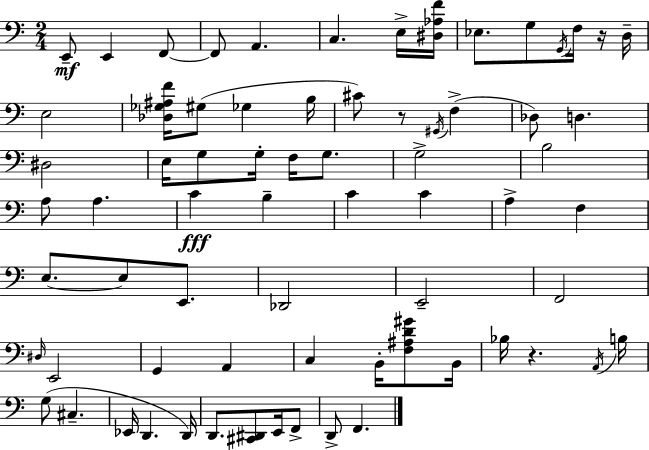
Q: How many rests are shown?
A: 3